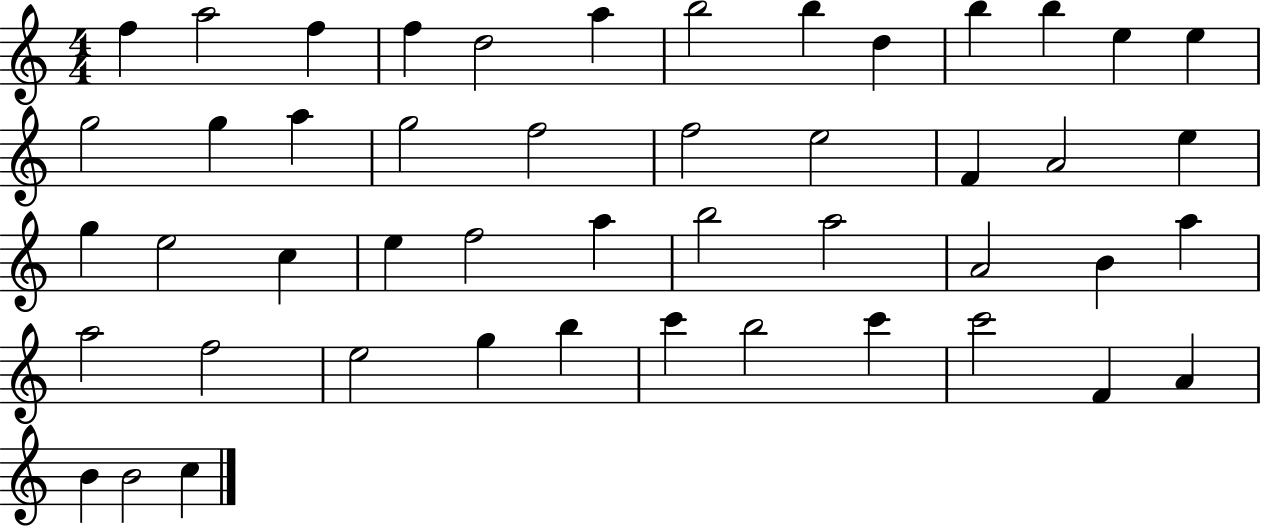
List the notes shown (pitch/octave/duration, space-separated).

F5/q A5/h F5/q F5/q D5/h A5/q B5/h B5/q D5/q B5/q B5/q E5/q E5/q G5/h G5/q A5/q G5/h F5/h F5/h E5/h F4/q A4/h E5/q G5/q E5/h C5/q E5/q F5/h A5/q B5/h A5/h A4/h B4/q A5/q A5/h F5/h E5/h G5/q B5/q C6/q B5/h C6/q C6/h F4/q A4/q B4/q B4/h C5/q